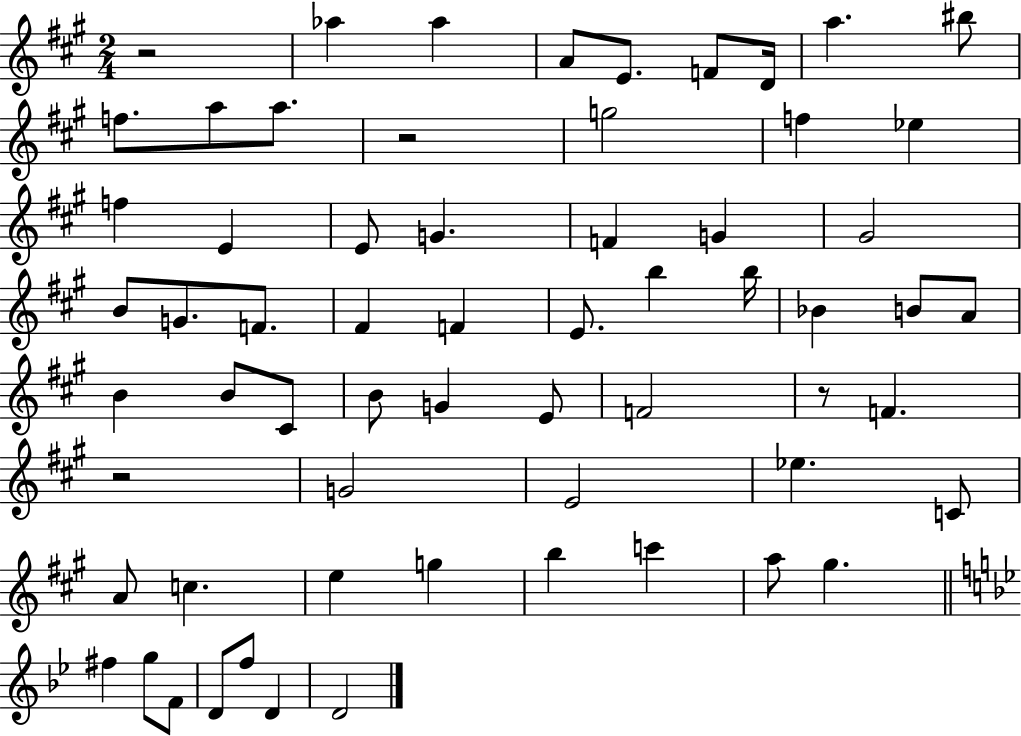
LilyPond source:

{
  \clef treble
  \numericTimeSignature
  \time 2/4
  \key a \major
  r2 | aes''4 aes''4 | a'8 e'8. f'8 d'16 | a''4. bis''8 | \break f''8. a''8 a''8. | r2 | g''2 | f''4 ees''4 | \break f''4 e'4 | e'8 g'4. | f'4 g'4 | gis'2 | \break b'8 g'8. f'8. | fis'4 f'4 | e'8. b''4 b''16 | bes'4 b'8 a'8 | \break b'4 b'8 cis'8 | b'8 g'4 e'8 | f'2 | r8 f'4. | \break r2 | g'2 | e'2 | ees''4. c'8 | \break a'8 c''4. | e''4 g''4 | b''4 c'''4 | a''8 gis''4. | \break \bar "||" \break \key bes \major fis''4 g''8 f'8 | d'8 f''8 d'4 | d'2 | \bar "|."
}